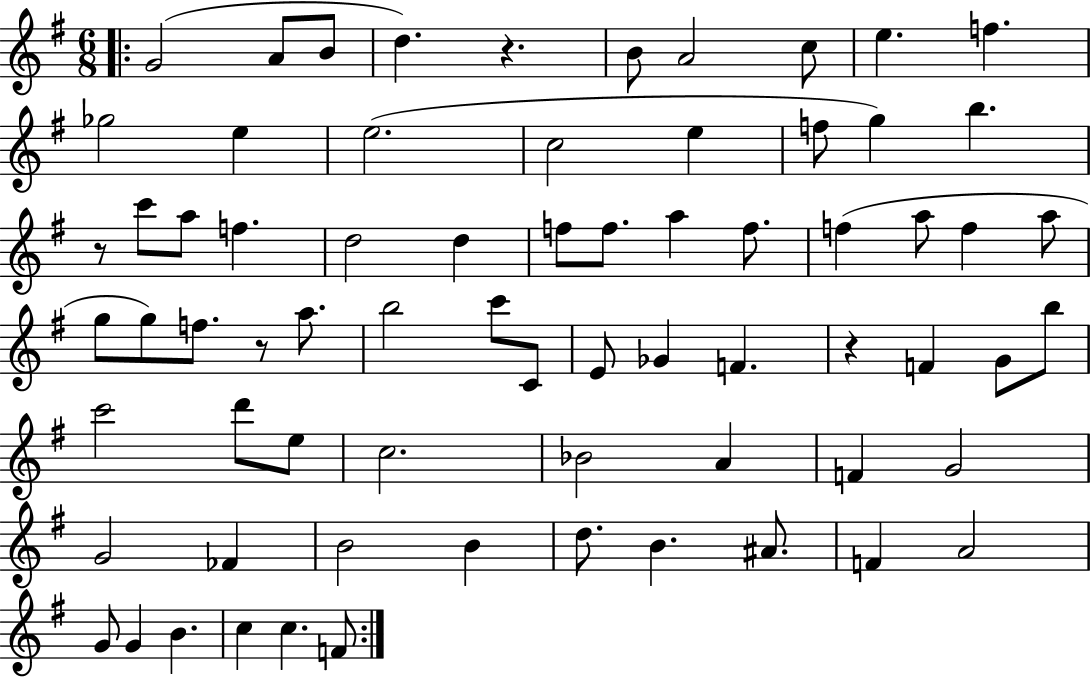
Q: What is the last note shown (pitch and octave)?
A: F4